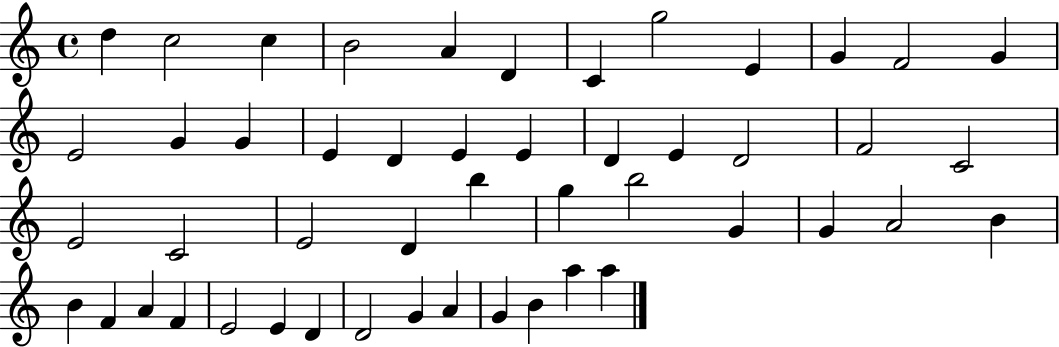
D5/q C5/h C5/q B4/h A4/q D4/q C4/q G5/h E4/q G4/q F4/h G4/q E4/h G4/q G4/q E4/q D4/q E4/q E4/q D4/q E4/q D4/h F4/h C4/h E4/h C4/h E4/h D4/q B5/q G5/q B5/h G4/q G4/q A4/h B4/q B4/q F4/q A4/q F4/q E4/h E4/q D4/q D4/h G4/q A4/q G4/q B4/q A5/q A5/q